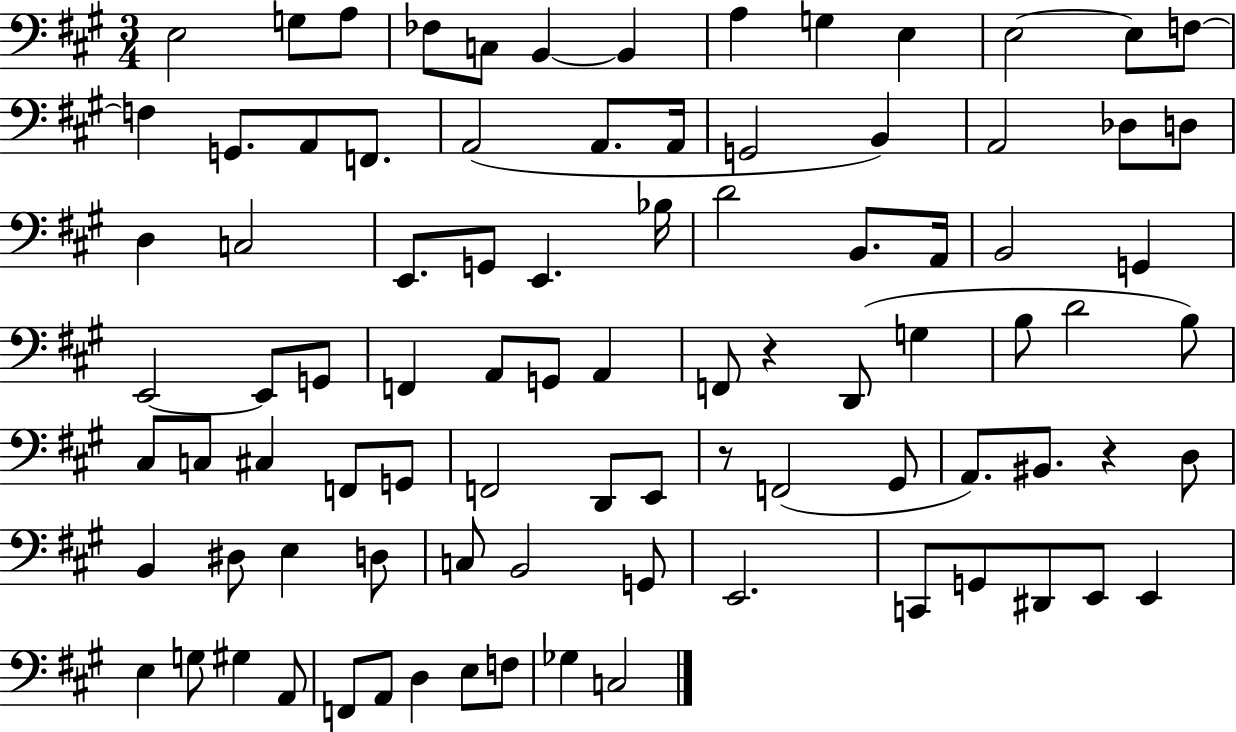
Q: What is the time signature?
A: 3/4